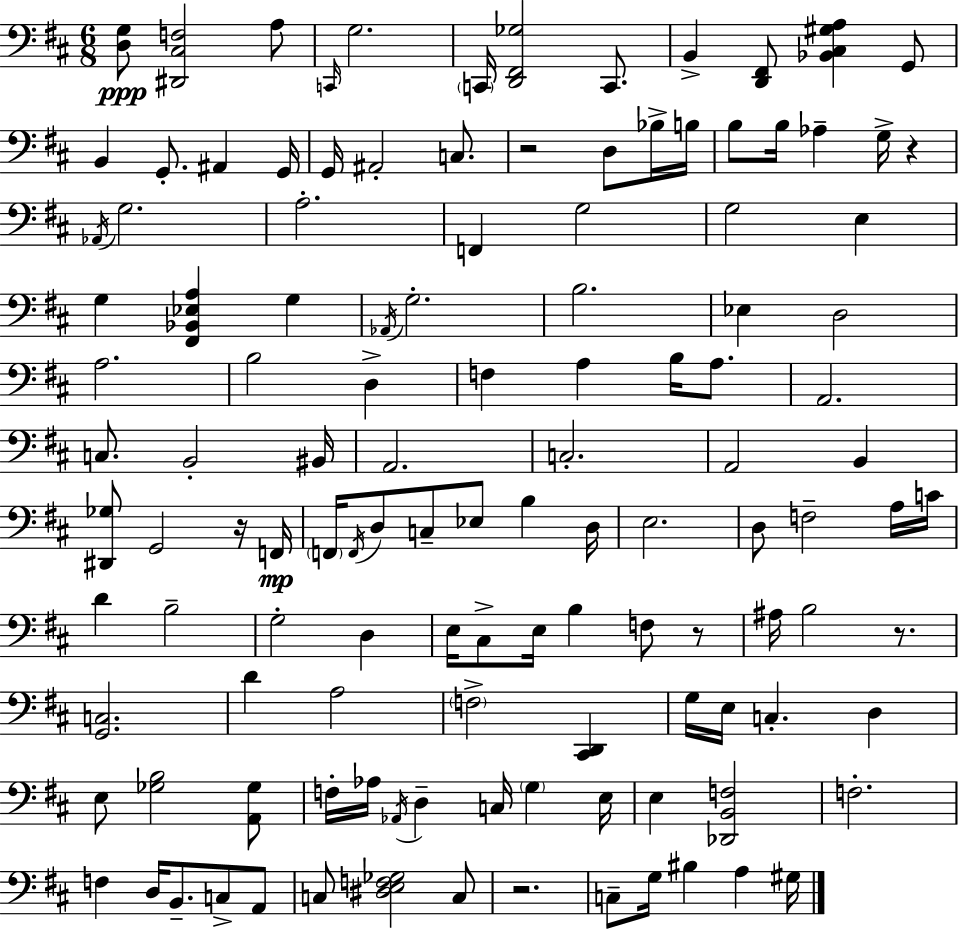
[D3,G3]/e [D#2,C#3,F3]/h A3/e {C2/s} G3/h. C2/s [D2,F#2,Gb3]/h C2/e. B2/q [D2,F#2]/e [Bb2,C#3,G#3,A3]/q G2/e B2/q G2/e. A#2/q G2/s G2/s A#2/h C3/e. R/h D3/e Bb3/s B3/s B3/e B3/s Ab3/q G3/s R/q {Ab2/s} G3/h. A3/h. F2/q G3/h G3/h E3/q G3/q [F#2,Bb2,Eb3,A3]/q G3/q {Ab2/s} G3/h. B3/h. Eb3/q D3/h A3/h. B3/h D3/q F3/q A3/q B3/s A3/e. A2/h. C3/e. B2/h B#2/s A2/h. C3/h. A2/h B2/q [D#2,Gb3]/e G2/h R/s F2/s F2/s {F2/s} D3/e C3/e Eb3/e B3/q D3/s E3/h. D3/e F3/h A3/s C4/s D4/q B3/h G3/h D3/q E3/s C#3/e E3/s B3/q F3/e R/e A#3/s B3/h R/e. [G2,C3]/h. D4/q A3/h F3/h [C#2,D2]/q G3/s E3/s C3/q. D3/q E3/e [Gb3,B3]/h [A2,Gb3]/e F3/s Ab3/s {Ab2/s} D3/q C3/s G3/q E3/s E3/q [Db2,B2,F3]/h F3/h. F3/q D3/s B2/e. C3/e A2/e C3/e [D#3,E3,F3,Gb3]/h C3/e R/h. C3/e G3/s B#3/q A3/q G#3/s